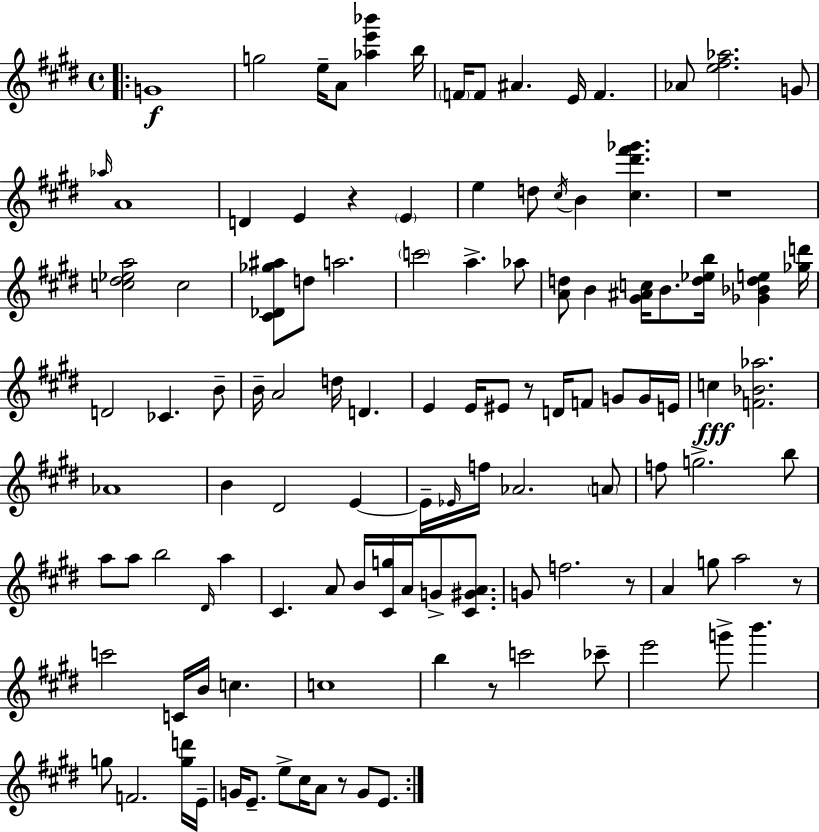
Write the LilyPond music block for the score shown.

{
  \clef treble
  \time 4/4
  \defaultTimeSignature
  \key e \major
  \repeat volta 2 { \bar ".|:" g'1\f | g''2 e''16-- a'8 <aes'' e''' bes'''>4 b''16 | \parenthesize f'16 f'8 ais'4. e'16 f'4. | aes'8 <e'' fis'' aes''>2. g'8 | \break \grace { aes''16 } a'1 | d'4 e'4 r4 \parenthesize e'4 | e''4 d''8 \acciaccatura { cis''16 } b'4 <cis'' dis''' fis''' ges'''>4. | r1 | \break <c'' dis'' ees'' a''>2 c''2 | <cis' des' ges'' ais''>8 d''8 a''2. | \parenthesize c'''2 a''4.-> aes''8 | <a' d''>8 b'4 <gis' ais' c''>16 b'8. <d'' ees'' b''>16 <ges' bes' d'' e''>4 <ges'' d'''>16 | \break d'2 ces'4. b'8-- | b'16-- a'2 d''16 d'4. | e'4 e'16 eis'8 r8 d'16 f'8 g'8 g'16 e'16 | c''4\fff <f' bes' aes''>2. | \break aes'1 | b'4 dis'2 e'4~ | e'16-- \grace { ees'16 } f''16 aes'2. \parenthesize a'8 | f''8 g''2.-> b''8 | \break a''8 a''8 b''2 \grace { dis'16 } a''4 | cis'4. a'8 b'16 <cis' g''>16 a'16 g'8-> <cis' gis' a'>8. | g'8 f''2. r8 | a'4 g''8 a''2 r8 | \break c'''2 c'16 b'16 c''4. | c''1 | b''4 r8 c'''2 ces'''8-- | e'''2 g'''8-> b'''4. | \break g''8 f'2. <g'' d'''>16 e'16-- | g'16 e'8.-- e''8-> cis''16 a'8 r8 g'8 e'8. | }
}